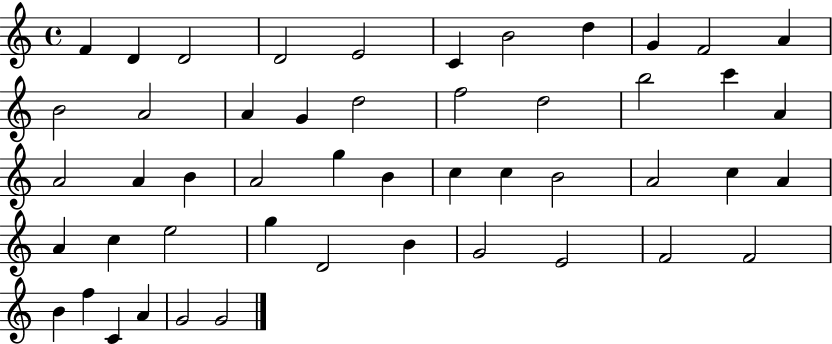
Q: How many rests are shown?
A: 0